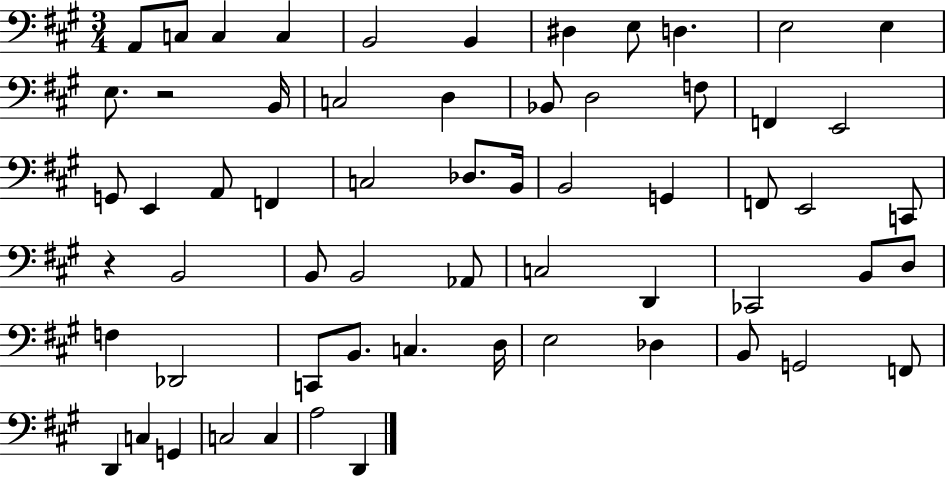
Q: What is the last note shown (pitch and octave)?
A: D2